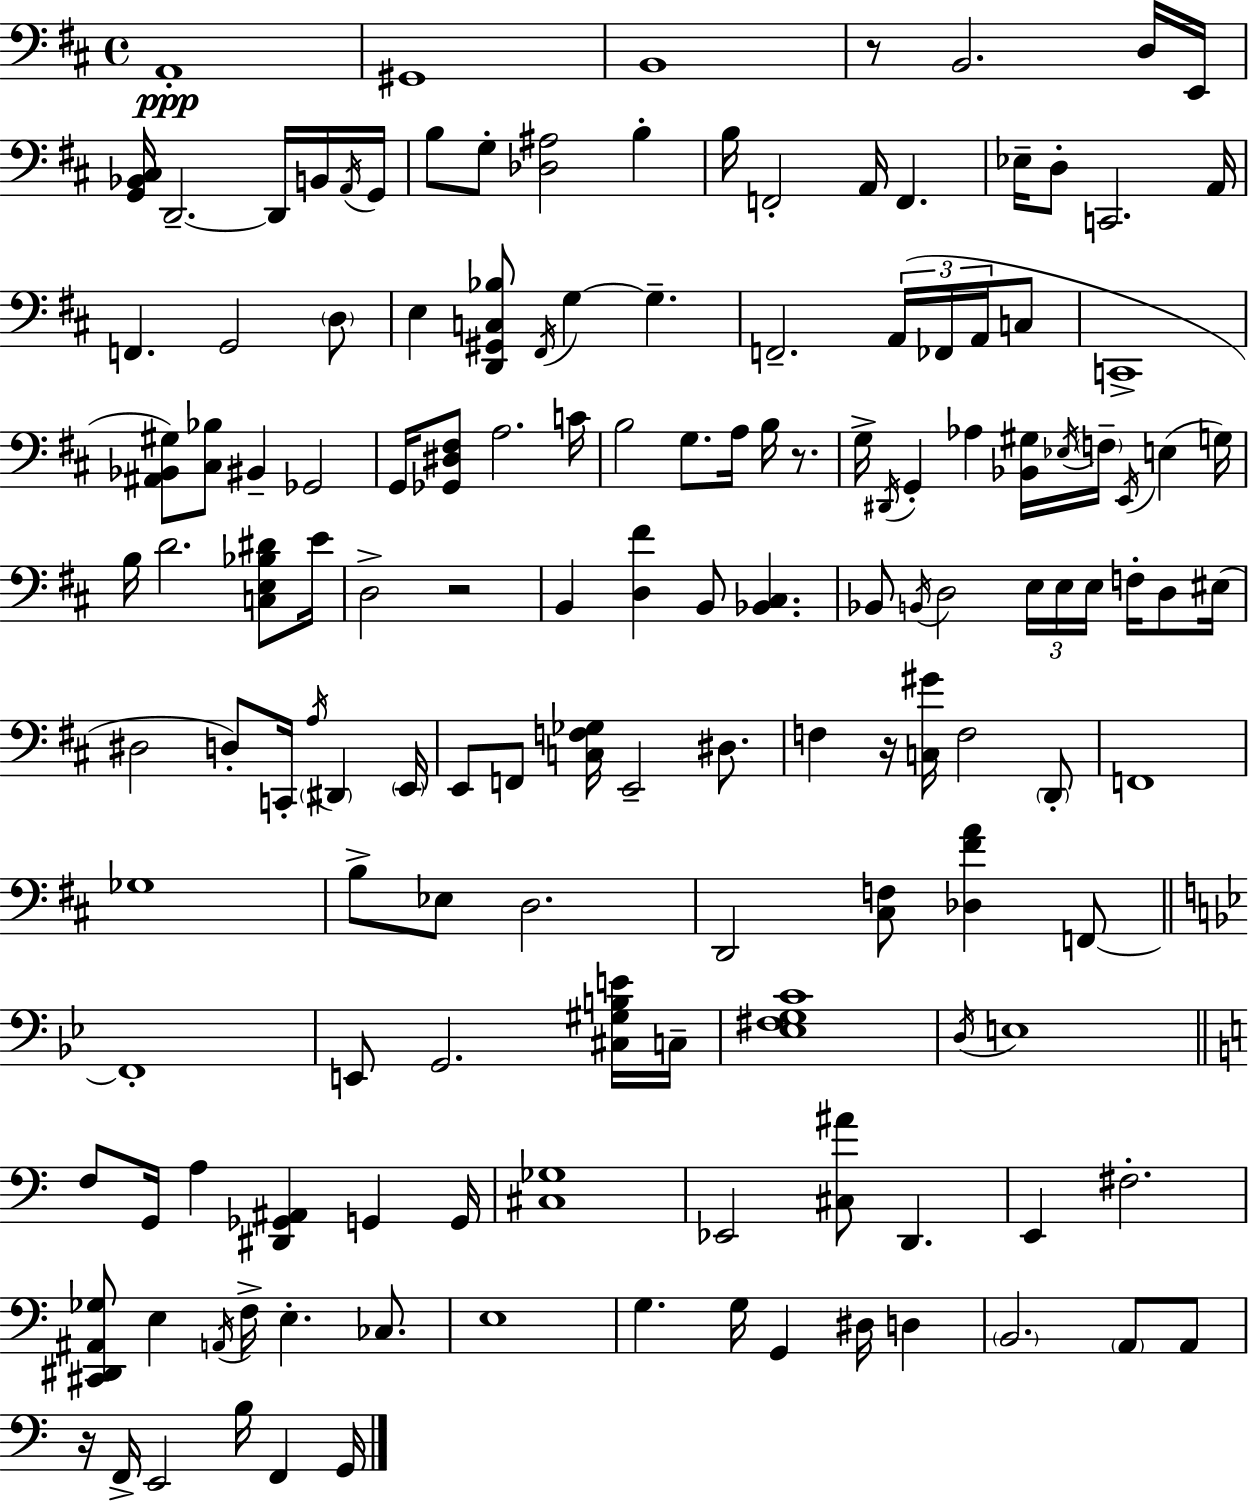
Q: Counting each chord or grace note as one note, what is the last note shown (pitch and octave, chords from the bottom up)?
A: G2